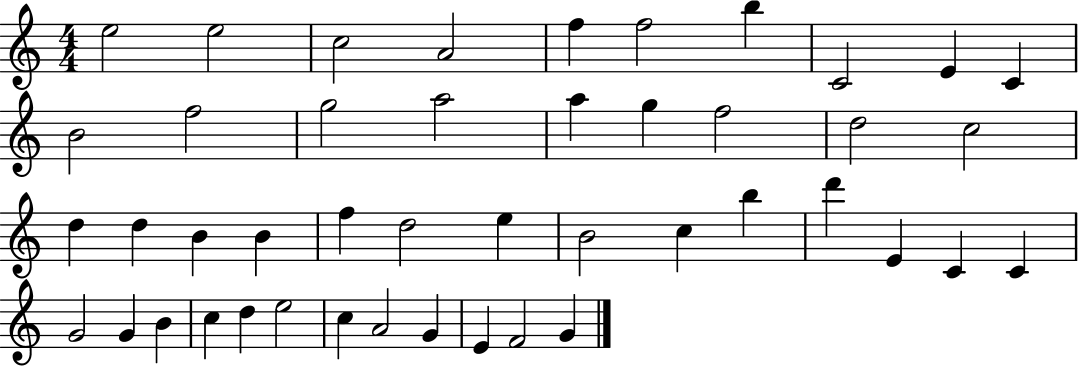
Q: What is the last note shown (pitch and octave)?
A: G4